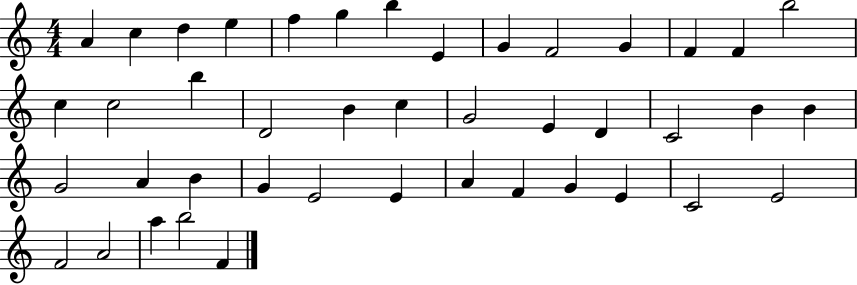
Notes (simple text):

A4/q C5/q D5/q E5/q F5/q G5/q B5/q E4/q G4/q F4/h G4/q F4/q F4/q B5/h C5/q C5/h B5/q D4/h B4/q C5/q G4/h E4/q D4/q C4/h B4/q B4/q G4/h A4/q B4/q G4/q E4/h E4/q A4/q F4/q G4/q E4/q C4/h E4/h F4/h A4/h A5/q B5/h F4/q